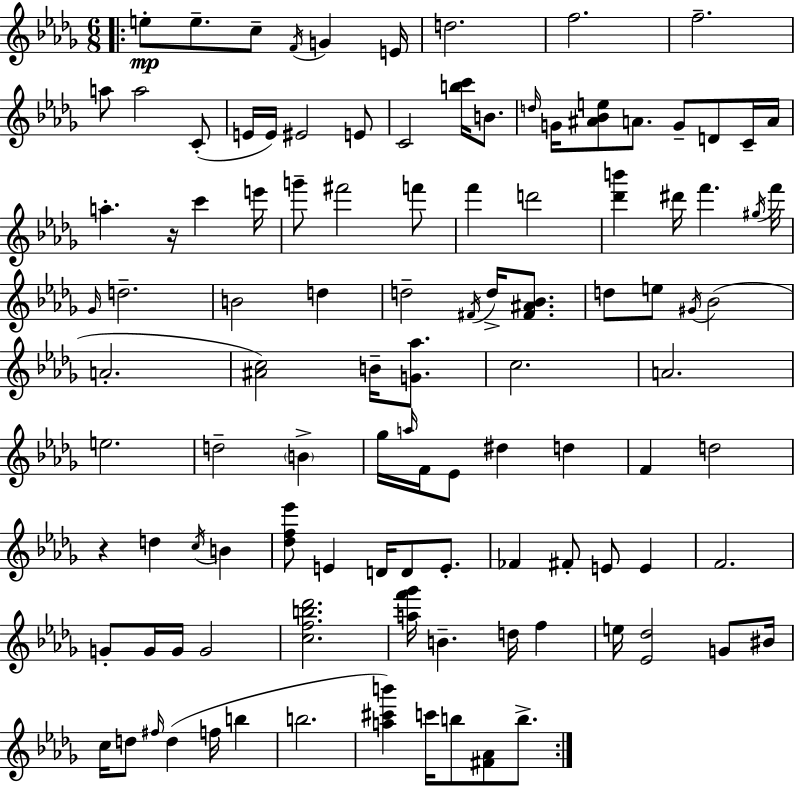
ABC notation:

X:1
T:
M:6/8
L:1/8
K:Bbm
|: !mp!.=e !tenuto!=e3/2 !tenuto!c {/F/2} =G2 =E/2 | =d6 | f6 | !tenuto!f6 |
=a =a4 (.C | =E/2 =E/2) ^E4 =E | C4 [=bc']/2 =B3/2 | {=d/2} =G/2 [^AB=e] =A3/2 !tenuto!=G =D !tenuto!C/2 =A/2 |
.=a3 z/2 c'2 =e'/2 | !tenuto!=g' ^f'4 =f' | f'2 =d'4 | [d'=b']2 ^d'/2 f'3 {/^g/2} f'/2 |
{G/2} !tenuto!=d6 | =B4 =d2 | !tenuto!=d4 {/^F/2} !accent!=d/2 [^F^AB]3/2 | =d =e {/^G/2} (B4 |
.=A6 | [^Ac]4) !tenuto!=B/2 [=G_a]3/2 | c6 | =A6 |
=e6 | !tenuto!=d4 !accent!=B2 | g/2 {=a/2} F/2 E ^d2 =d2 | F2 =d4 |
z2 =d2 {/c/2} =B2 | [dfe'] =E2 =D/2 =D .=E3/2 | _F2 .^F =E =E2 | F6 |
.=G =G/2 =G/2 =G4 | [cf=bd']6 | [=af'g']/2 !tenuto!=B3 =d/2 f2 | =e/2 [_Ed]4 =G ^B/2 |
c/2 =d {^f/2} (=d2 =f/2 =b2 | =b6 | [=a^c'=b']2) =c'/2 =b [^F_A] !accent!=b3/2 :|